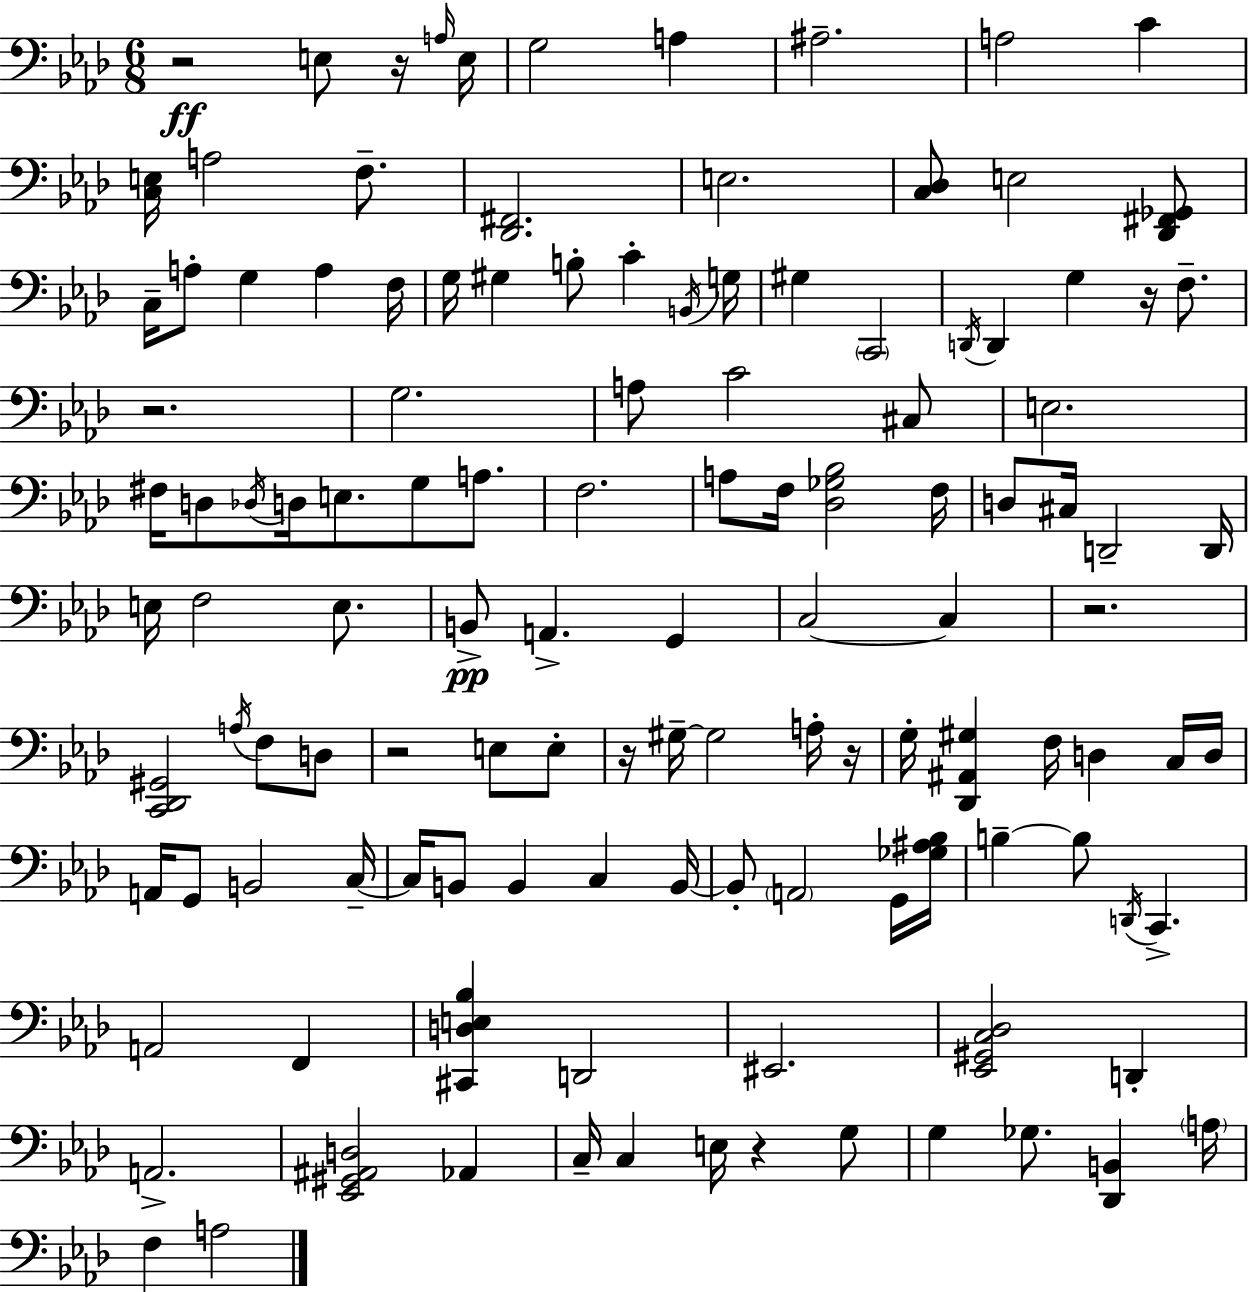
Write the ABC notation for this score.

X:1
T:
M:6/8
L:1/8
K:Fm clef=bass
!ff!z4 =E, z/2 {=A,/2} =E,/2 | G,4 =A,2 | !tenuto!^A,6 | =A,4 C2 |
[C,=E,]/2 =A,4 !tenuto!F,3/2 | [D,,^F,,]6 | =E,6 | [C,D,] =E,4 [D,,^F,,_G,,] |
!tenuto!C,/2 .=A, G,2 =A,2 F,/2 | G,/2 ^G,2 .=B, .C2 {/=B,,/2} =G,/2 | ^G,2 C,,4 | {/=D,,/2} =D,,2 G,2 z/2 !tenuto!F,3/2 |
z6 | G,6 | =A, C4 ^C, | =E,6 |
^F,/2 =D, {/_D,/2} =D,/2 =E,3/2 G, =A,3/2 | F,6 | =A, F,/2 [D,_G,B,]4 F,/2 | =D, ^C,/2 !tenuto!=D,,4 =D,,/2 |
=E,/2 F,4 =E,3/2 | !pp!!accent!=B,, !accent!=A,,3 G,,2 | C,4- C,2 | z6 |
[C,,D,,^G,,]4 {/=A,/2} F, =D, | z4 =E, .=E, | z/2 !tenuto!^G,/2- ^G,4 .=A,/2 z/2 | .G,/2 [D,,^A,,^G,]2 F,/2 =D,2 C,/2 =D,/2 |
=A,,/2 G,, =B,,4 !tenuto!C,/2- | C,/2 =B,, =B,,2 C,2 =B,,/2- | .=B,, =A,,4 G,,/2 [_G,^A,_B,]/2 | !tenuto!=B,2- =B, {/=D,,/2} !accent!C,,3 |
=A,,4 F,,2 | [^C,,=D,=E,B,]2 =D,,4 | ^E,,6 | [E,,^G,,C,D,]4 .=D,,2 |
!accent!=A,,6 | [E,,^G,,^A,,=D,]4 _A,,2 | !tenuto!C,/2 C,2 =E,/2 z2 G, | G,2 _G,3/2 [D,,=B,,]2 =A,/2 |
F,2 =A,4 |]